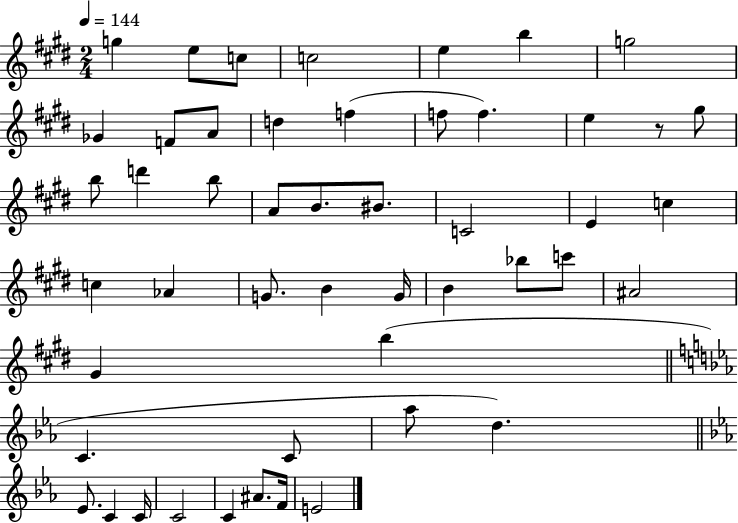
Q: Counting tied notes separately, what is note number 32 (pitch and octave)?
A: Bb5